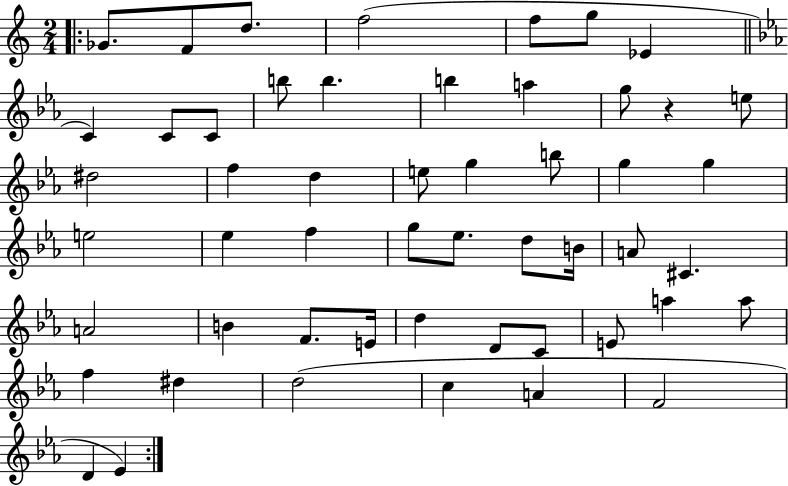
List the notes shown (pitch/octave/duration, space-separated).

Gb4/e. F4/e D5/e. F5/h F5/e G5/e Eb4/q C4/q C4/e C4/e B5/e B5/q. B5/q A5/q G5/e R/q E5/e D#5/h F5/q D5/q E5/e G5/q B5/e G5/q G5/q E5/h Eb5/q F5/q G5/e Eb5/e. D5/e B4/s A4/e C#4/q. A4/h B4/q F4/e. E4/s D5/q D4/e C4/e E4/e A5/q A5/e F5/q D#5/q D5/h C5/q A4/q F4/h D4/q Eb4/q